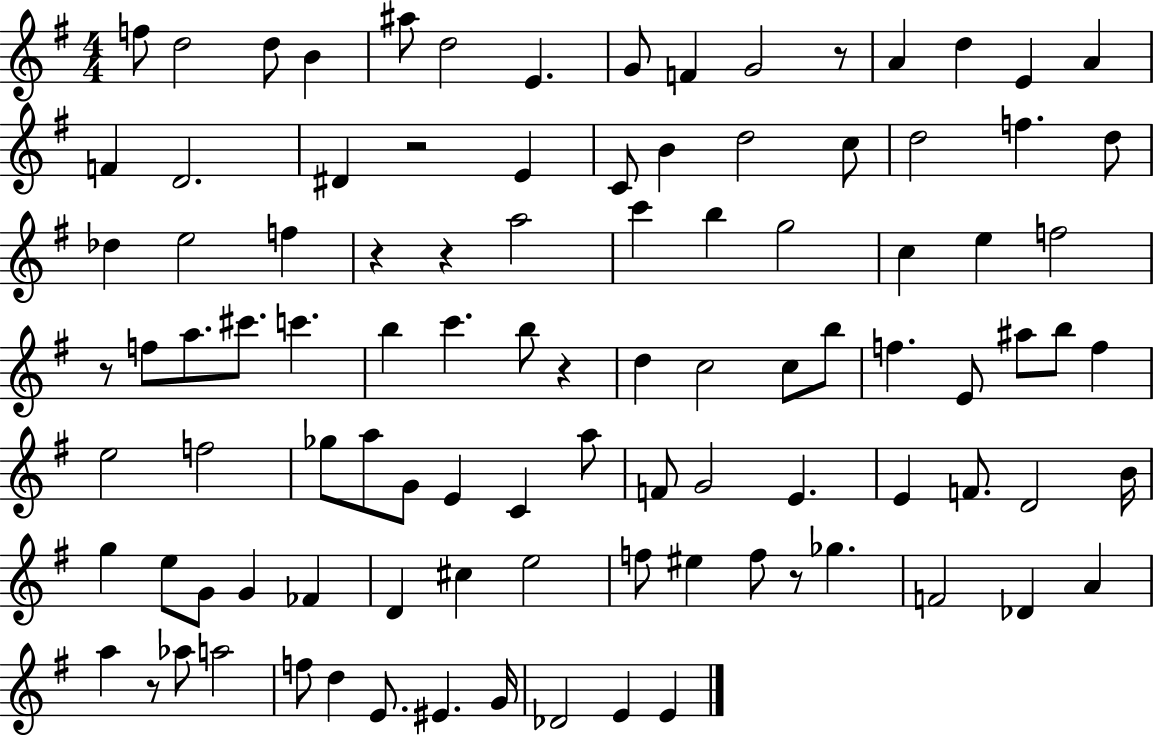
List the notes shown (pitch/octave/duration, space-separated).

F5/e D5/h D5/e B4/q A#5/e D5/h E4/q. G4/e F4/q G4/h R/e A4/q D5/q E4/q A4/q F4/q D4/h. D#4/q R/h E4/q C4/e B4/q D5/h C5/e D5/h F5/q. D5/e Db5/q E5/h F5/q R/q R/q A5/h C6/q B5/q G5/h C5/q E5/q F5/h R/e F5/e A5/e. C#6/e. C6/q. B5/q C6/q. B5/e R/q D5/q C5/h C5/e B5/e F5/q. E4/e A#5/e B5/e F5/q E5/h F5/h Gb5/e A5/e G4/e E4/q C4/q A5/e F4/e G4/h E4/q. E4/q F4/e. D4/h B4/s G5/q E5/e G4/e G4/q Fb4/q D4/q C#5/q E5/h F5/e E#5/q F5/e R/e Gb5/q. F4/h Db4/q A4/q A5/q R/e Ab5/e A5/h F5/e D5/q E4/e. E#4/q. G4/s Db4/h E4/q E4/q